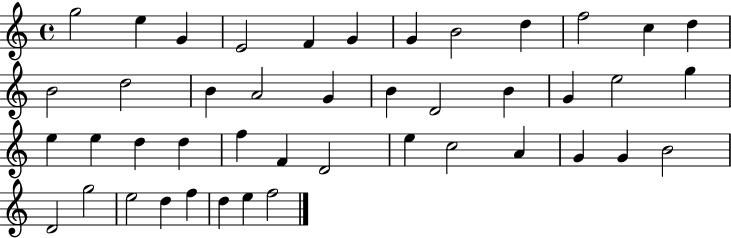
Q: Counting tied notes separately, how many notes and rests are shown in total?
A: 44